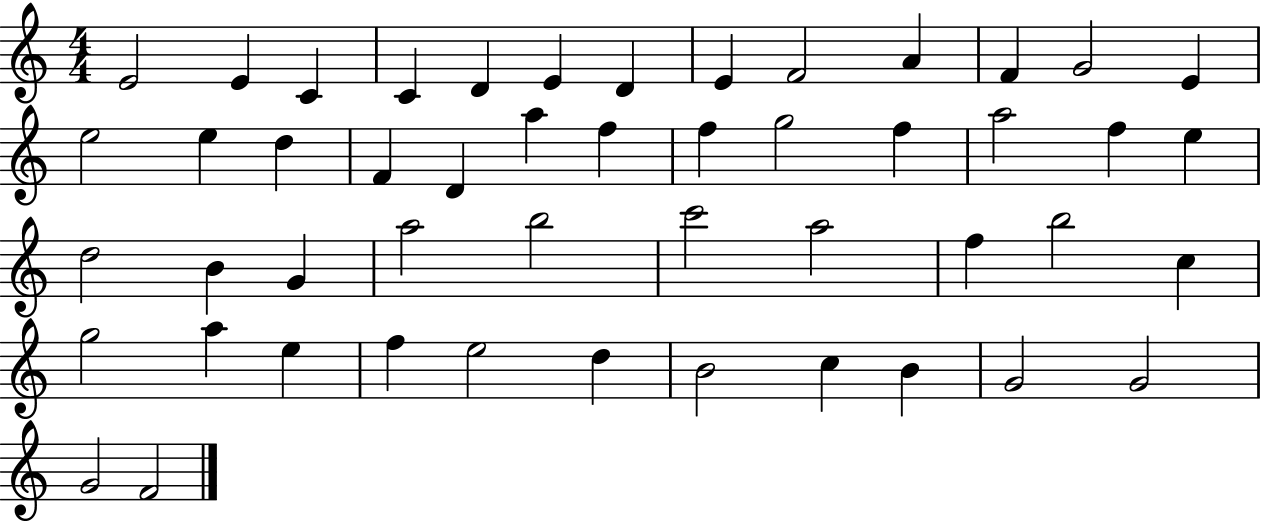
X:1
T:
M:4/4
L:1/8
K:C
E4 E2 C2 | C2 D2 E2 D2 | E2 F4 A2 | F2 G4 E2 |
e4 e2 d2 | F2 D2 a2 f2 | f2 g4 f2 | a4 f2 e2 |
d4 B2 G2 | a4 b4 | c'4 a4 | f2 b4 c2 |
g4 a2 e2 | f2 e4 d2 | B4 c2 B2 | G4 G4 |
G4 F4 |]